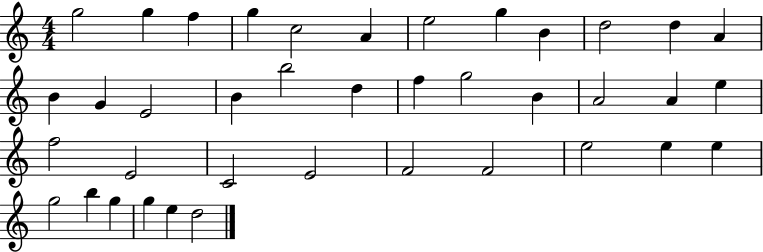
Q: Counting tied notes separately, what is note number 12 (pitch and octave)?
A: A4